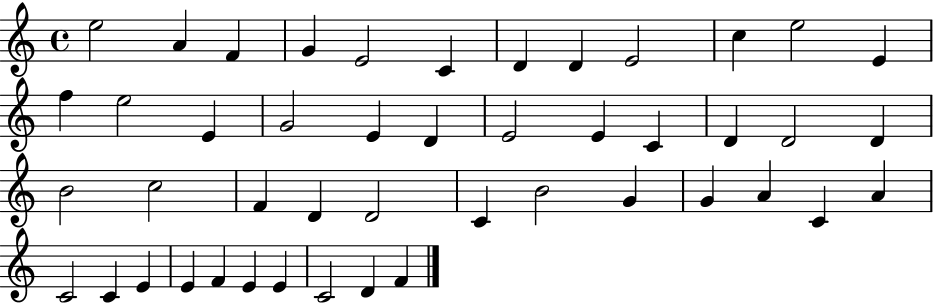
{
  \clef treble
  \time 4/4
  \defaultTimeSignature
  \key c \major
  e''2 a'4 f'4 | g'4 e'2 c'4 | d'4 d'4 e'2 | c''4 e''2 e'4 | \break f''4 e''2 e'4 | g'2 e'4 d'4 | e'2 e'4 c'4 | d'4 d'2 d'4 | \break b'2 c''2 | f'4 d'4 d'2 | c'4 b'2 g'4 | g'4 a'4 c'4 a'4 | \break c'2 c'4 e'4 | e'4 f'4 e'4 e'4 | c'2 d'4 f'4 | \bar "|."
}